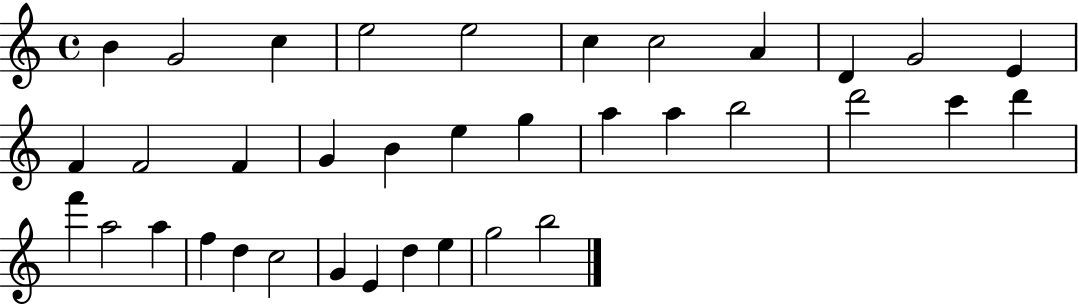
X:1
T:
M:C
L:1/8
K:C
B2 G4 c2 | e4 e4 | c2 c4 A2 | D2 G4 E2 |
F2 F4 F2 | G2 B2 e2 g2 | a2 a2 b4 | d'4 c'2 d'2 |
f'2 a4 a2 | f2 d2 c4 | G2 E2 d2 e2 | g4 b4 |]